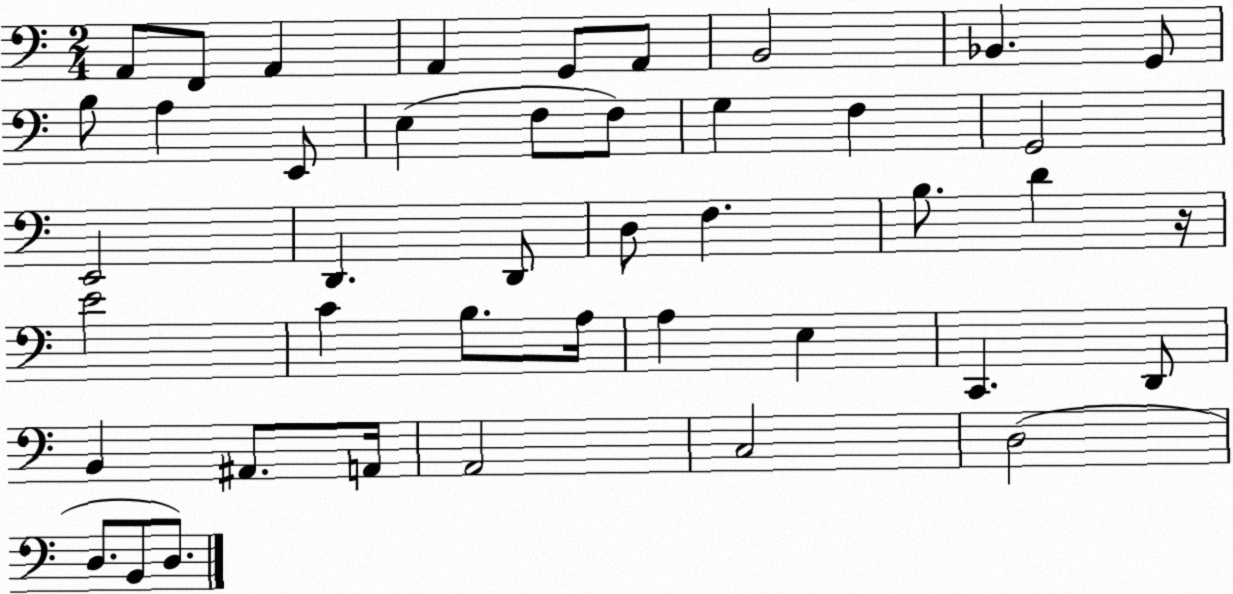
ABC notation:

X:1
T:
M:2/4
L:1/8
K:C clef=bass
A,, F,, A,,2 | A,,2 G,, A,, | B,,4 | _B,,3 G,, |
B, A,2 E,, | (E,2 F, F,) | G,2 F,2 | G,,4 |
E,,4 | D,,3 D,, | D, F,3 | B,3/2 D2 z/2 |
E4 | C2 B,3/2 A,/2 | A,2 E,2 | C,,3 D,, |
B,,2 ^A,,3/2 =A,,/2 | A,,4 | C,4 | (D,4 |
D,3/2 B,, D,3/2) |]